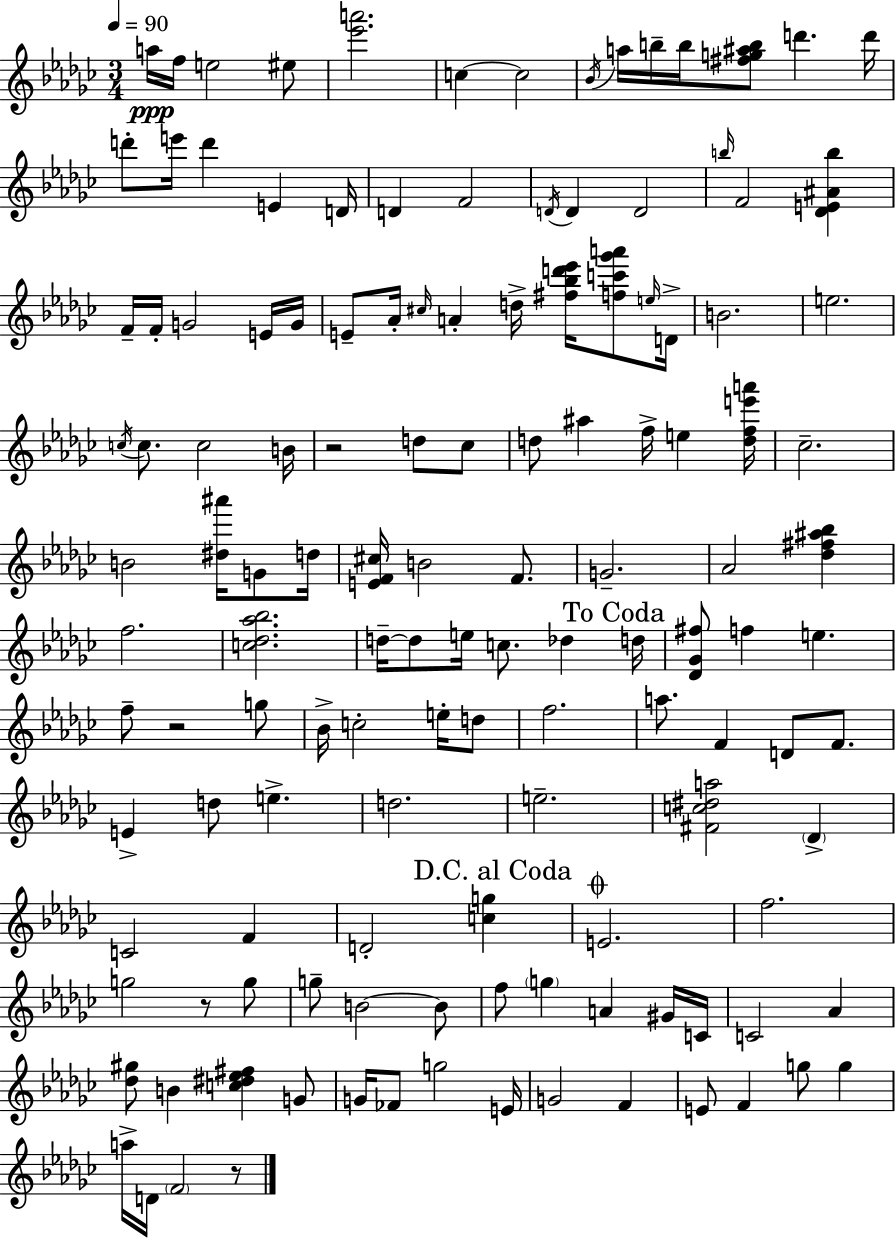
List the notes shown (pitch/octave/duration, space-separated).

A5/s F5/s E5/h E#5/e [Eb6,A6]/h. C5/q C5/h {Bb4/s} A5/s B5/s B5/s [F#5,G5,A#5,B5]/e D6/q. D6/s D6/e E6/s D6/q E4/q D4/s D4/q F4/h {D4/s} D4/q D4/h {B5/s} F4/h [Db4,E4,A#4,B5]/q F4/s F4/s G4/h E4/s G4/s E4/e Ab4/s {C#5/s} A4/q D5/s [F#5,Bb5,D6,Eb6]/s [F5,C6,Gb6,A6]/e {E5/s} D4/s B4/h. E5/h. {C5/s} C5/e. C5/h B4/s R/h D5/e Cb5/e D5/e A#5/q F5/s E5/q [D5,F5,E6,A6]/s Cb5/h. B4/h [D#5,A#6]/s G4/e D5/s [E4,F4,C#5]/s B4/h F4/e. G4/h. Ab4/h [Db5,F#5,A#5,Bb5]/q F5/h. [C5,Db5,Ab5,Bb5]/h. D5/s D5/e E5/s C5/e. Db5/q D5/s [Db4,Gb4,F#5]/e F5/q E5/q. F5/e R/h G5/e Bb4/s C5/h E5/s D5/e F5/h. A5/e. F4/q D4/e F4/e. E4/q D5/e E5/q. D5/h. E5/h. [F#4,C5,D#5,A5]/h Db4/q C4/h F4/q D4/h [C5,G5]/q E4/h. F5/h. G5/h R/e G5/e G5/e B4/h B4/e F5/e G5/q A4/q G#4/s C4/s C4/h Ab4/q [Db5,G#5]/e B4/q [C5,D#5,Eb5,F#5]/q G4/e G4/s Fb4/e G5/h E4/s G4/h F4/q E4/e F4/q G5/e G5/q A5/s D4/s F4/h R/e